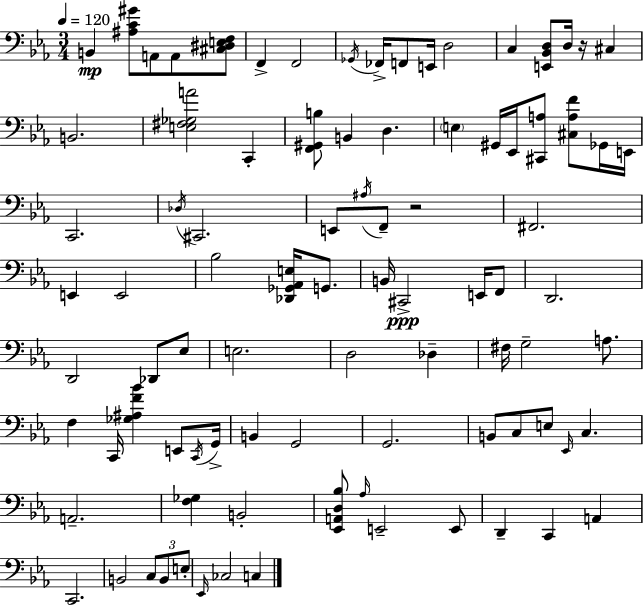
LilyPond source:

{
  \clef bass
  \numericTimeSignature
  \time 3/4
  \key ees \major
  \tempo 4 = 120
  b,4\mp <ais c' gis'>8 a,8 a,8 <cis dis e f>8 | f,4-> f,2 | \acciaccatura { ges,16 } fes,16-> f,8 e,16 d2 | c4 <e, bes, d>8 d16 r16 cis4 | \break b,2. | <e fis ges a'>2 c,4-. | <f, gis, b>8 b,4 d4. | \parenthesize e4 gis,16 ees,16 <cis, a>8 <cis a f'>8 ges,16 e,16 | \break c,2. | \acciaccatura { des16 } cis,2. | e,8 \acciaccatura { ais16 } f,8-- r2 | fis,2. | \break e,4 e,2 | bes2 <des, ges, aes, e>16 g,8. | b,16 cis,2->\ppp e,16 f,8 | d,2. | \break d,2 des,8 ees8 | e2. | d2 des4-- | fis16 g2-- a8. | \break f4 c,16 <ges ais f' bes'>4 e,8 \acciaccatura { c,16 } g,16-> | b,4 g,2 | g,2. | b,8 c8 e8 \grace { ees,16 } c4. | \break a,2.-- | <f ges>4 b,2-. | <ees, a, d bes>8 \grace { aes16 } e,2-- e,8 | d,4-- c,4 a,4 | \break c,2. | b,2 \tuplet 3/2 { c8 b,8 e8-. } | \grace { ees,16 } ces2 c4 | \bar "|."
}